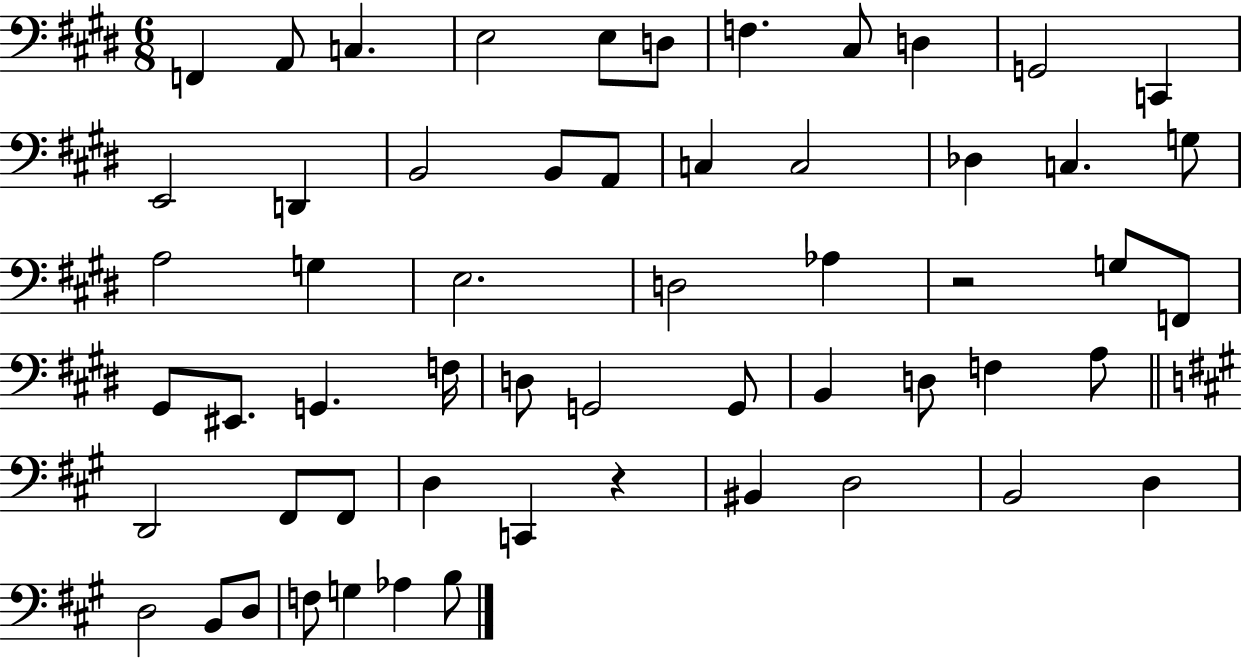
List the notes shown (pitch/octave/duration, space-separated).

F2/q A2/e C3/q. E3/h E3/e D3/e F3/q. C#3/e D3/q G2/h C2/q E2/h D2/q B2/h B2/e A2/e C3/q C3/h Db3/q C3/q. G3/e A3/h G3/q E3/h. D3/h Ab3/q R/h G3/e F2/e G#2/e E#2/e. G2/q. F3/s D3/e G2/h G2/e B2/q D3/e F3/q A3/e D2/h F#2/e F#2/e D3/q C2/q R/q B#2/q D3/h B2/h D3/q D3/h B2/e D3/e F3/e G3/q Ab3/q B3/e